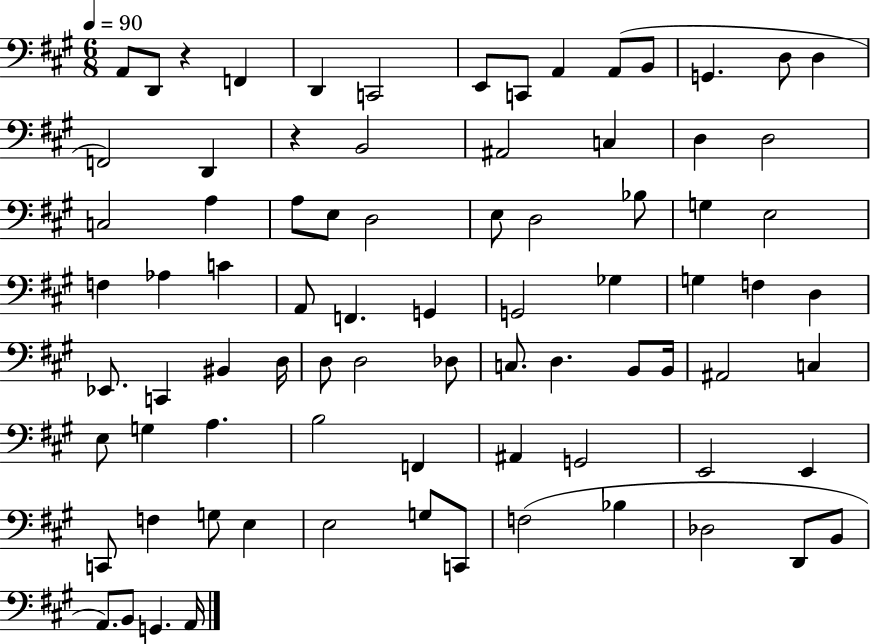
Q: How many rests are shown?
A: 2